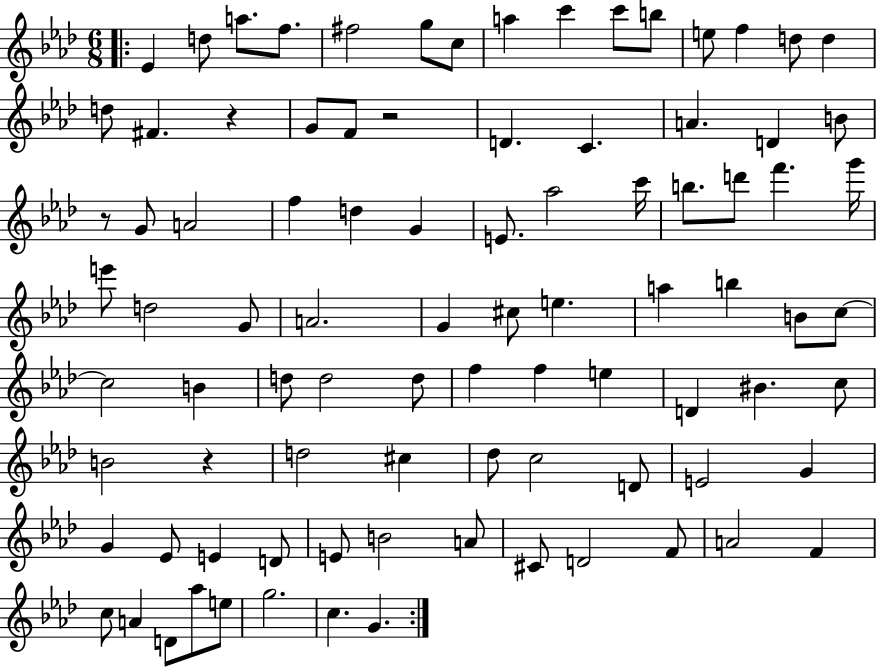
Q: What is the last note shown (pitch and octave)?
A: G4